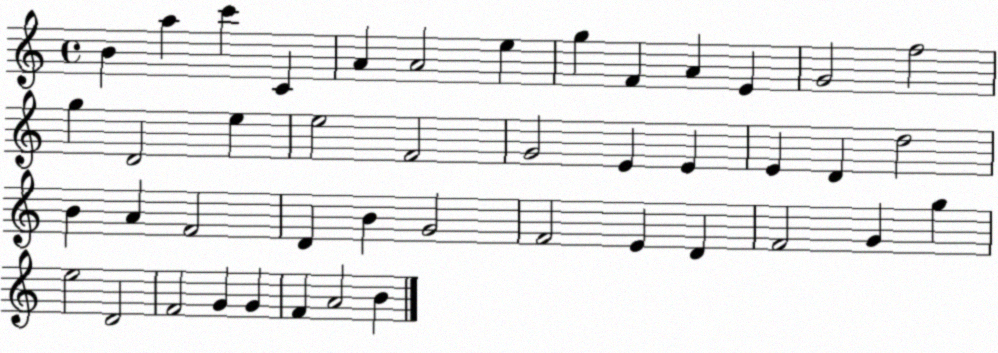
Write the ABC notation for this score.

X:1
T:
M:C
L:1/8
K:C
B2 a2 c'2 C2 | A2 A4 e2 | g2 F2 A2 E2 | G4 f4 |
g2 D4 e2 | e4 F4 | G4 E2 E2 | E2 D2 d4 |
B2 A2 F4 | D2 B2 G4 | F4 E2 D2 | F4 G2 g2 |
e4 D4 | F4 G2 G2 | F2 A4 B2 |]